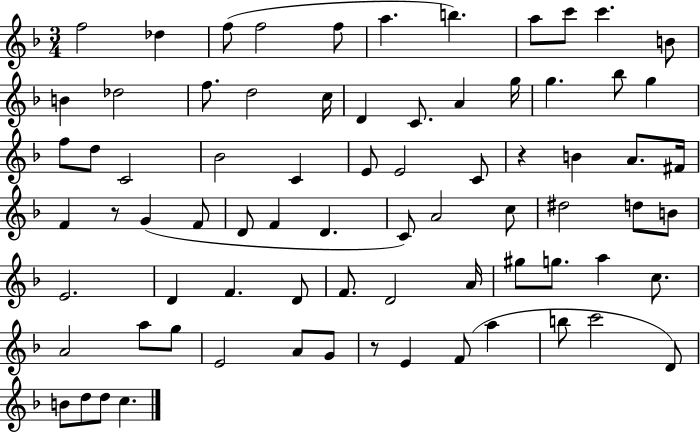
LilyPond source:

{
  \clef treble
  \numericTimeSignature
  \time 3/4
  \key f \major
  f''2 des''4 | f''8( f''2 f''8 | a''4. b''4.) | a''8 c'''8 c'''4. b'8 | \break b'4 des''2 | f''8. d''2 c''16 | d'4 c'8. a'4 g''16 | g''4. bes''8 g''4 | \break f''8 d''8 c'2 | bes'2 c'4 | e'8 e'2 c'8 | r4 b'4 a'8. fis'16 | \break f'4 r8 g'4( f'8 | d'8 f'4 d'4. | c'8) a'2 c''8 | dis''2 d''8 b'8 | \break e'2. | d'4 f'4. d'8 | f'8. d'2 a'16 | gis''8 g''8. a''4 c''8. | \break a'2 a''8 g''8 | e'2 a'8 g'8 | r8 e'4 f'8( a''4 | b''8 c'''2 d'8) | \break b'8 d''8 d''8 c''4. | \bar "|."
}